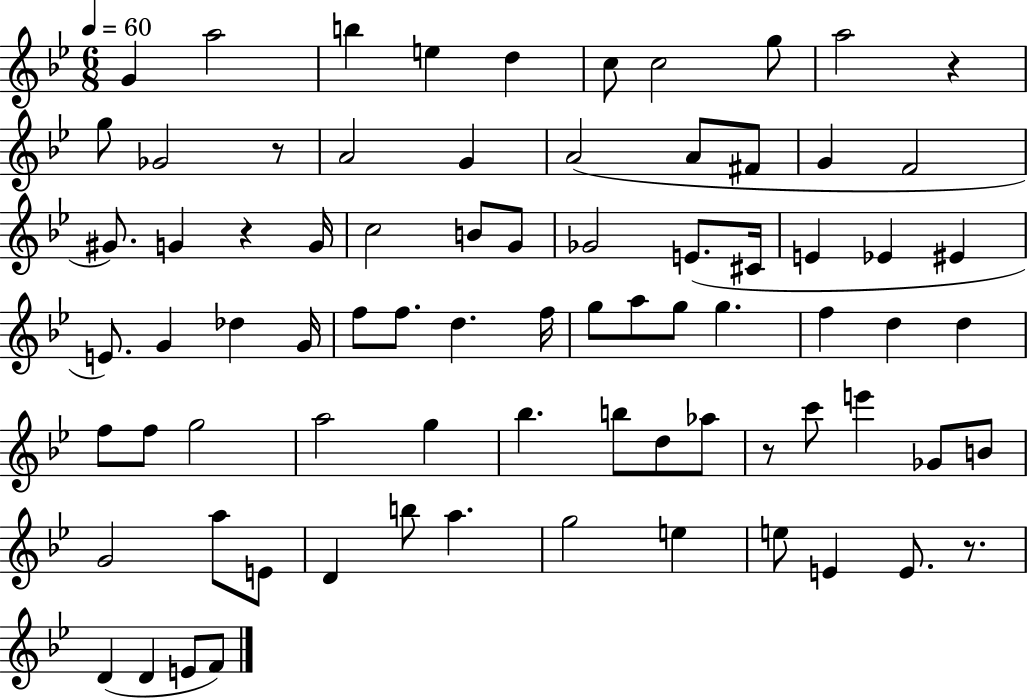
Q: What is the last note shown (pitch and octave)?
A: F4